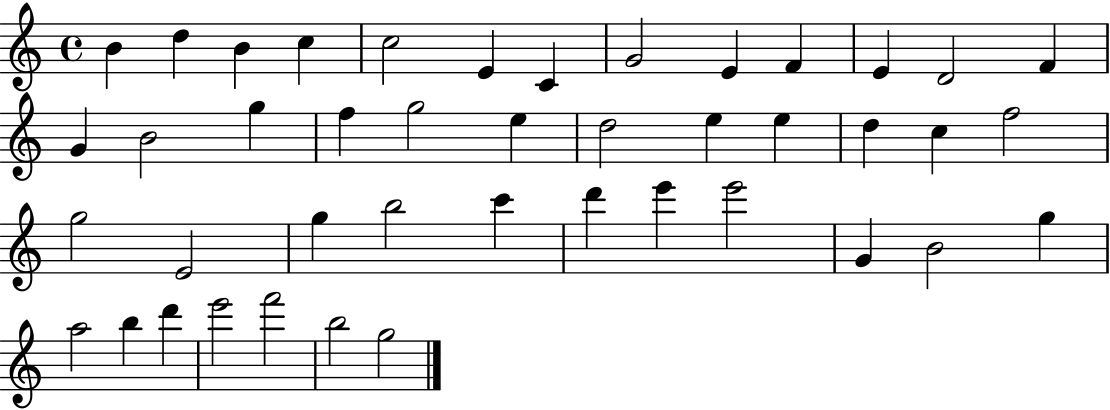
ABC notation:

X:1
T:
M:C
L:1/8
K:C
B2 d2 B2 c2 | c4 E2 C2 | G4 E2 F2 | E2 D4 F2 |
G2 B4 g2 | f2 g4 e2 | d4 e2 e2 | d2 c2 f4 |
g4 E4 | g2 b4 c'2 | d'2 e'2 e'4 | G2 B4 g2 |
a4 b2 d'2 | e'4 f'4 | b4 g4 |]